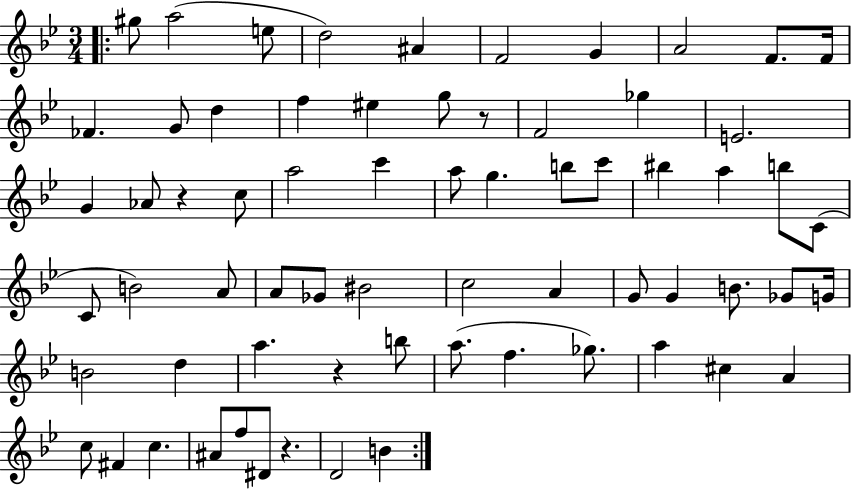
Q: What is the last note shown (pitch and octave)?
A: B4